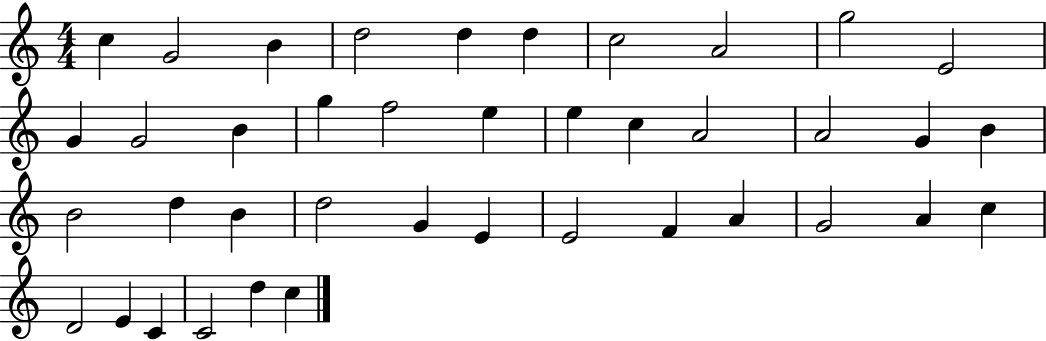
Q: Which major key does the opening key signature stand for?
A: C major